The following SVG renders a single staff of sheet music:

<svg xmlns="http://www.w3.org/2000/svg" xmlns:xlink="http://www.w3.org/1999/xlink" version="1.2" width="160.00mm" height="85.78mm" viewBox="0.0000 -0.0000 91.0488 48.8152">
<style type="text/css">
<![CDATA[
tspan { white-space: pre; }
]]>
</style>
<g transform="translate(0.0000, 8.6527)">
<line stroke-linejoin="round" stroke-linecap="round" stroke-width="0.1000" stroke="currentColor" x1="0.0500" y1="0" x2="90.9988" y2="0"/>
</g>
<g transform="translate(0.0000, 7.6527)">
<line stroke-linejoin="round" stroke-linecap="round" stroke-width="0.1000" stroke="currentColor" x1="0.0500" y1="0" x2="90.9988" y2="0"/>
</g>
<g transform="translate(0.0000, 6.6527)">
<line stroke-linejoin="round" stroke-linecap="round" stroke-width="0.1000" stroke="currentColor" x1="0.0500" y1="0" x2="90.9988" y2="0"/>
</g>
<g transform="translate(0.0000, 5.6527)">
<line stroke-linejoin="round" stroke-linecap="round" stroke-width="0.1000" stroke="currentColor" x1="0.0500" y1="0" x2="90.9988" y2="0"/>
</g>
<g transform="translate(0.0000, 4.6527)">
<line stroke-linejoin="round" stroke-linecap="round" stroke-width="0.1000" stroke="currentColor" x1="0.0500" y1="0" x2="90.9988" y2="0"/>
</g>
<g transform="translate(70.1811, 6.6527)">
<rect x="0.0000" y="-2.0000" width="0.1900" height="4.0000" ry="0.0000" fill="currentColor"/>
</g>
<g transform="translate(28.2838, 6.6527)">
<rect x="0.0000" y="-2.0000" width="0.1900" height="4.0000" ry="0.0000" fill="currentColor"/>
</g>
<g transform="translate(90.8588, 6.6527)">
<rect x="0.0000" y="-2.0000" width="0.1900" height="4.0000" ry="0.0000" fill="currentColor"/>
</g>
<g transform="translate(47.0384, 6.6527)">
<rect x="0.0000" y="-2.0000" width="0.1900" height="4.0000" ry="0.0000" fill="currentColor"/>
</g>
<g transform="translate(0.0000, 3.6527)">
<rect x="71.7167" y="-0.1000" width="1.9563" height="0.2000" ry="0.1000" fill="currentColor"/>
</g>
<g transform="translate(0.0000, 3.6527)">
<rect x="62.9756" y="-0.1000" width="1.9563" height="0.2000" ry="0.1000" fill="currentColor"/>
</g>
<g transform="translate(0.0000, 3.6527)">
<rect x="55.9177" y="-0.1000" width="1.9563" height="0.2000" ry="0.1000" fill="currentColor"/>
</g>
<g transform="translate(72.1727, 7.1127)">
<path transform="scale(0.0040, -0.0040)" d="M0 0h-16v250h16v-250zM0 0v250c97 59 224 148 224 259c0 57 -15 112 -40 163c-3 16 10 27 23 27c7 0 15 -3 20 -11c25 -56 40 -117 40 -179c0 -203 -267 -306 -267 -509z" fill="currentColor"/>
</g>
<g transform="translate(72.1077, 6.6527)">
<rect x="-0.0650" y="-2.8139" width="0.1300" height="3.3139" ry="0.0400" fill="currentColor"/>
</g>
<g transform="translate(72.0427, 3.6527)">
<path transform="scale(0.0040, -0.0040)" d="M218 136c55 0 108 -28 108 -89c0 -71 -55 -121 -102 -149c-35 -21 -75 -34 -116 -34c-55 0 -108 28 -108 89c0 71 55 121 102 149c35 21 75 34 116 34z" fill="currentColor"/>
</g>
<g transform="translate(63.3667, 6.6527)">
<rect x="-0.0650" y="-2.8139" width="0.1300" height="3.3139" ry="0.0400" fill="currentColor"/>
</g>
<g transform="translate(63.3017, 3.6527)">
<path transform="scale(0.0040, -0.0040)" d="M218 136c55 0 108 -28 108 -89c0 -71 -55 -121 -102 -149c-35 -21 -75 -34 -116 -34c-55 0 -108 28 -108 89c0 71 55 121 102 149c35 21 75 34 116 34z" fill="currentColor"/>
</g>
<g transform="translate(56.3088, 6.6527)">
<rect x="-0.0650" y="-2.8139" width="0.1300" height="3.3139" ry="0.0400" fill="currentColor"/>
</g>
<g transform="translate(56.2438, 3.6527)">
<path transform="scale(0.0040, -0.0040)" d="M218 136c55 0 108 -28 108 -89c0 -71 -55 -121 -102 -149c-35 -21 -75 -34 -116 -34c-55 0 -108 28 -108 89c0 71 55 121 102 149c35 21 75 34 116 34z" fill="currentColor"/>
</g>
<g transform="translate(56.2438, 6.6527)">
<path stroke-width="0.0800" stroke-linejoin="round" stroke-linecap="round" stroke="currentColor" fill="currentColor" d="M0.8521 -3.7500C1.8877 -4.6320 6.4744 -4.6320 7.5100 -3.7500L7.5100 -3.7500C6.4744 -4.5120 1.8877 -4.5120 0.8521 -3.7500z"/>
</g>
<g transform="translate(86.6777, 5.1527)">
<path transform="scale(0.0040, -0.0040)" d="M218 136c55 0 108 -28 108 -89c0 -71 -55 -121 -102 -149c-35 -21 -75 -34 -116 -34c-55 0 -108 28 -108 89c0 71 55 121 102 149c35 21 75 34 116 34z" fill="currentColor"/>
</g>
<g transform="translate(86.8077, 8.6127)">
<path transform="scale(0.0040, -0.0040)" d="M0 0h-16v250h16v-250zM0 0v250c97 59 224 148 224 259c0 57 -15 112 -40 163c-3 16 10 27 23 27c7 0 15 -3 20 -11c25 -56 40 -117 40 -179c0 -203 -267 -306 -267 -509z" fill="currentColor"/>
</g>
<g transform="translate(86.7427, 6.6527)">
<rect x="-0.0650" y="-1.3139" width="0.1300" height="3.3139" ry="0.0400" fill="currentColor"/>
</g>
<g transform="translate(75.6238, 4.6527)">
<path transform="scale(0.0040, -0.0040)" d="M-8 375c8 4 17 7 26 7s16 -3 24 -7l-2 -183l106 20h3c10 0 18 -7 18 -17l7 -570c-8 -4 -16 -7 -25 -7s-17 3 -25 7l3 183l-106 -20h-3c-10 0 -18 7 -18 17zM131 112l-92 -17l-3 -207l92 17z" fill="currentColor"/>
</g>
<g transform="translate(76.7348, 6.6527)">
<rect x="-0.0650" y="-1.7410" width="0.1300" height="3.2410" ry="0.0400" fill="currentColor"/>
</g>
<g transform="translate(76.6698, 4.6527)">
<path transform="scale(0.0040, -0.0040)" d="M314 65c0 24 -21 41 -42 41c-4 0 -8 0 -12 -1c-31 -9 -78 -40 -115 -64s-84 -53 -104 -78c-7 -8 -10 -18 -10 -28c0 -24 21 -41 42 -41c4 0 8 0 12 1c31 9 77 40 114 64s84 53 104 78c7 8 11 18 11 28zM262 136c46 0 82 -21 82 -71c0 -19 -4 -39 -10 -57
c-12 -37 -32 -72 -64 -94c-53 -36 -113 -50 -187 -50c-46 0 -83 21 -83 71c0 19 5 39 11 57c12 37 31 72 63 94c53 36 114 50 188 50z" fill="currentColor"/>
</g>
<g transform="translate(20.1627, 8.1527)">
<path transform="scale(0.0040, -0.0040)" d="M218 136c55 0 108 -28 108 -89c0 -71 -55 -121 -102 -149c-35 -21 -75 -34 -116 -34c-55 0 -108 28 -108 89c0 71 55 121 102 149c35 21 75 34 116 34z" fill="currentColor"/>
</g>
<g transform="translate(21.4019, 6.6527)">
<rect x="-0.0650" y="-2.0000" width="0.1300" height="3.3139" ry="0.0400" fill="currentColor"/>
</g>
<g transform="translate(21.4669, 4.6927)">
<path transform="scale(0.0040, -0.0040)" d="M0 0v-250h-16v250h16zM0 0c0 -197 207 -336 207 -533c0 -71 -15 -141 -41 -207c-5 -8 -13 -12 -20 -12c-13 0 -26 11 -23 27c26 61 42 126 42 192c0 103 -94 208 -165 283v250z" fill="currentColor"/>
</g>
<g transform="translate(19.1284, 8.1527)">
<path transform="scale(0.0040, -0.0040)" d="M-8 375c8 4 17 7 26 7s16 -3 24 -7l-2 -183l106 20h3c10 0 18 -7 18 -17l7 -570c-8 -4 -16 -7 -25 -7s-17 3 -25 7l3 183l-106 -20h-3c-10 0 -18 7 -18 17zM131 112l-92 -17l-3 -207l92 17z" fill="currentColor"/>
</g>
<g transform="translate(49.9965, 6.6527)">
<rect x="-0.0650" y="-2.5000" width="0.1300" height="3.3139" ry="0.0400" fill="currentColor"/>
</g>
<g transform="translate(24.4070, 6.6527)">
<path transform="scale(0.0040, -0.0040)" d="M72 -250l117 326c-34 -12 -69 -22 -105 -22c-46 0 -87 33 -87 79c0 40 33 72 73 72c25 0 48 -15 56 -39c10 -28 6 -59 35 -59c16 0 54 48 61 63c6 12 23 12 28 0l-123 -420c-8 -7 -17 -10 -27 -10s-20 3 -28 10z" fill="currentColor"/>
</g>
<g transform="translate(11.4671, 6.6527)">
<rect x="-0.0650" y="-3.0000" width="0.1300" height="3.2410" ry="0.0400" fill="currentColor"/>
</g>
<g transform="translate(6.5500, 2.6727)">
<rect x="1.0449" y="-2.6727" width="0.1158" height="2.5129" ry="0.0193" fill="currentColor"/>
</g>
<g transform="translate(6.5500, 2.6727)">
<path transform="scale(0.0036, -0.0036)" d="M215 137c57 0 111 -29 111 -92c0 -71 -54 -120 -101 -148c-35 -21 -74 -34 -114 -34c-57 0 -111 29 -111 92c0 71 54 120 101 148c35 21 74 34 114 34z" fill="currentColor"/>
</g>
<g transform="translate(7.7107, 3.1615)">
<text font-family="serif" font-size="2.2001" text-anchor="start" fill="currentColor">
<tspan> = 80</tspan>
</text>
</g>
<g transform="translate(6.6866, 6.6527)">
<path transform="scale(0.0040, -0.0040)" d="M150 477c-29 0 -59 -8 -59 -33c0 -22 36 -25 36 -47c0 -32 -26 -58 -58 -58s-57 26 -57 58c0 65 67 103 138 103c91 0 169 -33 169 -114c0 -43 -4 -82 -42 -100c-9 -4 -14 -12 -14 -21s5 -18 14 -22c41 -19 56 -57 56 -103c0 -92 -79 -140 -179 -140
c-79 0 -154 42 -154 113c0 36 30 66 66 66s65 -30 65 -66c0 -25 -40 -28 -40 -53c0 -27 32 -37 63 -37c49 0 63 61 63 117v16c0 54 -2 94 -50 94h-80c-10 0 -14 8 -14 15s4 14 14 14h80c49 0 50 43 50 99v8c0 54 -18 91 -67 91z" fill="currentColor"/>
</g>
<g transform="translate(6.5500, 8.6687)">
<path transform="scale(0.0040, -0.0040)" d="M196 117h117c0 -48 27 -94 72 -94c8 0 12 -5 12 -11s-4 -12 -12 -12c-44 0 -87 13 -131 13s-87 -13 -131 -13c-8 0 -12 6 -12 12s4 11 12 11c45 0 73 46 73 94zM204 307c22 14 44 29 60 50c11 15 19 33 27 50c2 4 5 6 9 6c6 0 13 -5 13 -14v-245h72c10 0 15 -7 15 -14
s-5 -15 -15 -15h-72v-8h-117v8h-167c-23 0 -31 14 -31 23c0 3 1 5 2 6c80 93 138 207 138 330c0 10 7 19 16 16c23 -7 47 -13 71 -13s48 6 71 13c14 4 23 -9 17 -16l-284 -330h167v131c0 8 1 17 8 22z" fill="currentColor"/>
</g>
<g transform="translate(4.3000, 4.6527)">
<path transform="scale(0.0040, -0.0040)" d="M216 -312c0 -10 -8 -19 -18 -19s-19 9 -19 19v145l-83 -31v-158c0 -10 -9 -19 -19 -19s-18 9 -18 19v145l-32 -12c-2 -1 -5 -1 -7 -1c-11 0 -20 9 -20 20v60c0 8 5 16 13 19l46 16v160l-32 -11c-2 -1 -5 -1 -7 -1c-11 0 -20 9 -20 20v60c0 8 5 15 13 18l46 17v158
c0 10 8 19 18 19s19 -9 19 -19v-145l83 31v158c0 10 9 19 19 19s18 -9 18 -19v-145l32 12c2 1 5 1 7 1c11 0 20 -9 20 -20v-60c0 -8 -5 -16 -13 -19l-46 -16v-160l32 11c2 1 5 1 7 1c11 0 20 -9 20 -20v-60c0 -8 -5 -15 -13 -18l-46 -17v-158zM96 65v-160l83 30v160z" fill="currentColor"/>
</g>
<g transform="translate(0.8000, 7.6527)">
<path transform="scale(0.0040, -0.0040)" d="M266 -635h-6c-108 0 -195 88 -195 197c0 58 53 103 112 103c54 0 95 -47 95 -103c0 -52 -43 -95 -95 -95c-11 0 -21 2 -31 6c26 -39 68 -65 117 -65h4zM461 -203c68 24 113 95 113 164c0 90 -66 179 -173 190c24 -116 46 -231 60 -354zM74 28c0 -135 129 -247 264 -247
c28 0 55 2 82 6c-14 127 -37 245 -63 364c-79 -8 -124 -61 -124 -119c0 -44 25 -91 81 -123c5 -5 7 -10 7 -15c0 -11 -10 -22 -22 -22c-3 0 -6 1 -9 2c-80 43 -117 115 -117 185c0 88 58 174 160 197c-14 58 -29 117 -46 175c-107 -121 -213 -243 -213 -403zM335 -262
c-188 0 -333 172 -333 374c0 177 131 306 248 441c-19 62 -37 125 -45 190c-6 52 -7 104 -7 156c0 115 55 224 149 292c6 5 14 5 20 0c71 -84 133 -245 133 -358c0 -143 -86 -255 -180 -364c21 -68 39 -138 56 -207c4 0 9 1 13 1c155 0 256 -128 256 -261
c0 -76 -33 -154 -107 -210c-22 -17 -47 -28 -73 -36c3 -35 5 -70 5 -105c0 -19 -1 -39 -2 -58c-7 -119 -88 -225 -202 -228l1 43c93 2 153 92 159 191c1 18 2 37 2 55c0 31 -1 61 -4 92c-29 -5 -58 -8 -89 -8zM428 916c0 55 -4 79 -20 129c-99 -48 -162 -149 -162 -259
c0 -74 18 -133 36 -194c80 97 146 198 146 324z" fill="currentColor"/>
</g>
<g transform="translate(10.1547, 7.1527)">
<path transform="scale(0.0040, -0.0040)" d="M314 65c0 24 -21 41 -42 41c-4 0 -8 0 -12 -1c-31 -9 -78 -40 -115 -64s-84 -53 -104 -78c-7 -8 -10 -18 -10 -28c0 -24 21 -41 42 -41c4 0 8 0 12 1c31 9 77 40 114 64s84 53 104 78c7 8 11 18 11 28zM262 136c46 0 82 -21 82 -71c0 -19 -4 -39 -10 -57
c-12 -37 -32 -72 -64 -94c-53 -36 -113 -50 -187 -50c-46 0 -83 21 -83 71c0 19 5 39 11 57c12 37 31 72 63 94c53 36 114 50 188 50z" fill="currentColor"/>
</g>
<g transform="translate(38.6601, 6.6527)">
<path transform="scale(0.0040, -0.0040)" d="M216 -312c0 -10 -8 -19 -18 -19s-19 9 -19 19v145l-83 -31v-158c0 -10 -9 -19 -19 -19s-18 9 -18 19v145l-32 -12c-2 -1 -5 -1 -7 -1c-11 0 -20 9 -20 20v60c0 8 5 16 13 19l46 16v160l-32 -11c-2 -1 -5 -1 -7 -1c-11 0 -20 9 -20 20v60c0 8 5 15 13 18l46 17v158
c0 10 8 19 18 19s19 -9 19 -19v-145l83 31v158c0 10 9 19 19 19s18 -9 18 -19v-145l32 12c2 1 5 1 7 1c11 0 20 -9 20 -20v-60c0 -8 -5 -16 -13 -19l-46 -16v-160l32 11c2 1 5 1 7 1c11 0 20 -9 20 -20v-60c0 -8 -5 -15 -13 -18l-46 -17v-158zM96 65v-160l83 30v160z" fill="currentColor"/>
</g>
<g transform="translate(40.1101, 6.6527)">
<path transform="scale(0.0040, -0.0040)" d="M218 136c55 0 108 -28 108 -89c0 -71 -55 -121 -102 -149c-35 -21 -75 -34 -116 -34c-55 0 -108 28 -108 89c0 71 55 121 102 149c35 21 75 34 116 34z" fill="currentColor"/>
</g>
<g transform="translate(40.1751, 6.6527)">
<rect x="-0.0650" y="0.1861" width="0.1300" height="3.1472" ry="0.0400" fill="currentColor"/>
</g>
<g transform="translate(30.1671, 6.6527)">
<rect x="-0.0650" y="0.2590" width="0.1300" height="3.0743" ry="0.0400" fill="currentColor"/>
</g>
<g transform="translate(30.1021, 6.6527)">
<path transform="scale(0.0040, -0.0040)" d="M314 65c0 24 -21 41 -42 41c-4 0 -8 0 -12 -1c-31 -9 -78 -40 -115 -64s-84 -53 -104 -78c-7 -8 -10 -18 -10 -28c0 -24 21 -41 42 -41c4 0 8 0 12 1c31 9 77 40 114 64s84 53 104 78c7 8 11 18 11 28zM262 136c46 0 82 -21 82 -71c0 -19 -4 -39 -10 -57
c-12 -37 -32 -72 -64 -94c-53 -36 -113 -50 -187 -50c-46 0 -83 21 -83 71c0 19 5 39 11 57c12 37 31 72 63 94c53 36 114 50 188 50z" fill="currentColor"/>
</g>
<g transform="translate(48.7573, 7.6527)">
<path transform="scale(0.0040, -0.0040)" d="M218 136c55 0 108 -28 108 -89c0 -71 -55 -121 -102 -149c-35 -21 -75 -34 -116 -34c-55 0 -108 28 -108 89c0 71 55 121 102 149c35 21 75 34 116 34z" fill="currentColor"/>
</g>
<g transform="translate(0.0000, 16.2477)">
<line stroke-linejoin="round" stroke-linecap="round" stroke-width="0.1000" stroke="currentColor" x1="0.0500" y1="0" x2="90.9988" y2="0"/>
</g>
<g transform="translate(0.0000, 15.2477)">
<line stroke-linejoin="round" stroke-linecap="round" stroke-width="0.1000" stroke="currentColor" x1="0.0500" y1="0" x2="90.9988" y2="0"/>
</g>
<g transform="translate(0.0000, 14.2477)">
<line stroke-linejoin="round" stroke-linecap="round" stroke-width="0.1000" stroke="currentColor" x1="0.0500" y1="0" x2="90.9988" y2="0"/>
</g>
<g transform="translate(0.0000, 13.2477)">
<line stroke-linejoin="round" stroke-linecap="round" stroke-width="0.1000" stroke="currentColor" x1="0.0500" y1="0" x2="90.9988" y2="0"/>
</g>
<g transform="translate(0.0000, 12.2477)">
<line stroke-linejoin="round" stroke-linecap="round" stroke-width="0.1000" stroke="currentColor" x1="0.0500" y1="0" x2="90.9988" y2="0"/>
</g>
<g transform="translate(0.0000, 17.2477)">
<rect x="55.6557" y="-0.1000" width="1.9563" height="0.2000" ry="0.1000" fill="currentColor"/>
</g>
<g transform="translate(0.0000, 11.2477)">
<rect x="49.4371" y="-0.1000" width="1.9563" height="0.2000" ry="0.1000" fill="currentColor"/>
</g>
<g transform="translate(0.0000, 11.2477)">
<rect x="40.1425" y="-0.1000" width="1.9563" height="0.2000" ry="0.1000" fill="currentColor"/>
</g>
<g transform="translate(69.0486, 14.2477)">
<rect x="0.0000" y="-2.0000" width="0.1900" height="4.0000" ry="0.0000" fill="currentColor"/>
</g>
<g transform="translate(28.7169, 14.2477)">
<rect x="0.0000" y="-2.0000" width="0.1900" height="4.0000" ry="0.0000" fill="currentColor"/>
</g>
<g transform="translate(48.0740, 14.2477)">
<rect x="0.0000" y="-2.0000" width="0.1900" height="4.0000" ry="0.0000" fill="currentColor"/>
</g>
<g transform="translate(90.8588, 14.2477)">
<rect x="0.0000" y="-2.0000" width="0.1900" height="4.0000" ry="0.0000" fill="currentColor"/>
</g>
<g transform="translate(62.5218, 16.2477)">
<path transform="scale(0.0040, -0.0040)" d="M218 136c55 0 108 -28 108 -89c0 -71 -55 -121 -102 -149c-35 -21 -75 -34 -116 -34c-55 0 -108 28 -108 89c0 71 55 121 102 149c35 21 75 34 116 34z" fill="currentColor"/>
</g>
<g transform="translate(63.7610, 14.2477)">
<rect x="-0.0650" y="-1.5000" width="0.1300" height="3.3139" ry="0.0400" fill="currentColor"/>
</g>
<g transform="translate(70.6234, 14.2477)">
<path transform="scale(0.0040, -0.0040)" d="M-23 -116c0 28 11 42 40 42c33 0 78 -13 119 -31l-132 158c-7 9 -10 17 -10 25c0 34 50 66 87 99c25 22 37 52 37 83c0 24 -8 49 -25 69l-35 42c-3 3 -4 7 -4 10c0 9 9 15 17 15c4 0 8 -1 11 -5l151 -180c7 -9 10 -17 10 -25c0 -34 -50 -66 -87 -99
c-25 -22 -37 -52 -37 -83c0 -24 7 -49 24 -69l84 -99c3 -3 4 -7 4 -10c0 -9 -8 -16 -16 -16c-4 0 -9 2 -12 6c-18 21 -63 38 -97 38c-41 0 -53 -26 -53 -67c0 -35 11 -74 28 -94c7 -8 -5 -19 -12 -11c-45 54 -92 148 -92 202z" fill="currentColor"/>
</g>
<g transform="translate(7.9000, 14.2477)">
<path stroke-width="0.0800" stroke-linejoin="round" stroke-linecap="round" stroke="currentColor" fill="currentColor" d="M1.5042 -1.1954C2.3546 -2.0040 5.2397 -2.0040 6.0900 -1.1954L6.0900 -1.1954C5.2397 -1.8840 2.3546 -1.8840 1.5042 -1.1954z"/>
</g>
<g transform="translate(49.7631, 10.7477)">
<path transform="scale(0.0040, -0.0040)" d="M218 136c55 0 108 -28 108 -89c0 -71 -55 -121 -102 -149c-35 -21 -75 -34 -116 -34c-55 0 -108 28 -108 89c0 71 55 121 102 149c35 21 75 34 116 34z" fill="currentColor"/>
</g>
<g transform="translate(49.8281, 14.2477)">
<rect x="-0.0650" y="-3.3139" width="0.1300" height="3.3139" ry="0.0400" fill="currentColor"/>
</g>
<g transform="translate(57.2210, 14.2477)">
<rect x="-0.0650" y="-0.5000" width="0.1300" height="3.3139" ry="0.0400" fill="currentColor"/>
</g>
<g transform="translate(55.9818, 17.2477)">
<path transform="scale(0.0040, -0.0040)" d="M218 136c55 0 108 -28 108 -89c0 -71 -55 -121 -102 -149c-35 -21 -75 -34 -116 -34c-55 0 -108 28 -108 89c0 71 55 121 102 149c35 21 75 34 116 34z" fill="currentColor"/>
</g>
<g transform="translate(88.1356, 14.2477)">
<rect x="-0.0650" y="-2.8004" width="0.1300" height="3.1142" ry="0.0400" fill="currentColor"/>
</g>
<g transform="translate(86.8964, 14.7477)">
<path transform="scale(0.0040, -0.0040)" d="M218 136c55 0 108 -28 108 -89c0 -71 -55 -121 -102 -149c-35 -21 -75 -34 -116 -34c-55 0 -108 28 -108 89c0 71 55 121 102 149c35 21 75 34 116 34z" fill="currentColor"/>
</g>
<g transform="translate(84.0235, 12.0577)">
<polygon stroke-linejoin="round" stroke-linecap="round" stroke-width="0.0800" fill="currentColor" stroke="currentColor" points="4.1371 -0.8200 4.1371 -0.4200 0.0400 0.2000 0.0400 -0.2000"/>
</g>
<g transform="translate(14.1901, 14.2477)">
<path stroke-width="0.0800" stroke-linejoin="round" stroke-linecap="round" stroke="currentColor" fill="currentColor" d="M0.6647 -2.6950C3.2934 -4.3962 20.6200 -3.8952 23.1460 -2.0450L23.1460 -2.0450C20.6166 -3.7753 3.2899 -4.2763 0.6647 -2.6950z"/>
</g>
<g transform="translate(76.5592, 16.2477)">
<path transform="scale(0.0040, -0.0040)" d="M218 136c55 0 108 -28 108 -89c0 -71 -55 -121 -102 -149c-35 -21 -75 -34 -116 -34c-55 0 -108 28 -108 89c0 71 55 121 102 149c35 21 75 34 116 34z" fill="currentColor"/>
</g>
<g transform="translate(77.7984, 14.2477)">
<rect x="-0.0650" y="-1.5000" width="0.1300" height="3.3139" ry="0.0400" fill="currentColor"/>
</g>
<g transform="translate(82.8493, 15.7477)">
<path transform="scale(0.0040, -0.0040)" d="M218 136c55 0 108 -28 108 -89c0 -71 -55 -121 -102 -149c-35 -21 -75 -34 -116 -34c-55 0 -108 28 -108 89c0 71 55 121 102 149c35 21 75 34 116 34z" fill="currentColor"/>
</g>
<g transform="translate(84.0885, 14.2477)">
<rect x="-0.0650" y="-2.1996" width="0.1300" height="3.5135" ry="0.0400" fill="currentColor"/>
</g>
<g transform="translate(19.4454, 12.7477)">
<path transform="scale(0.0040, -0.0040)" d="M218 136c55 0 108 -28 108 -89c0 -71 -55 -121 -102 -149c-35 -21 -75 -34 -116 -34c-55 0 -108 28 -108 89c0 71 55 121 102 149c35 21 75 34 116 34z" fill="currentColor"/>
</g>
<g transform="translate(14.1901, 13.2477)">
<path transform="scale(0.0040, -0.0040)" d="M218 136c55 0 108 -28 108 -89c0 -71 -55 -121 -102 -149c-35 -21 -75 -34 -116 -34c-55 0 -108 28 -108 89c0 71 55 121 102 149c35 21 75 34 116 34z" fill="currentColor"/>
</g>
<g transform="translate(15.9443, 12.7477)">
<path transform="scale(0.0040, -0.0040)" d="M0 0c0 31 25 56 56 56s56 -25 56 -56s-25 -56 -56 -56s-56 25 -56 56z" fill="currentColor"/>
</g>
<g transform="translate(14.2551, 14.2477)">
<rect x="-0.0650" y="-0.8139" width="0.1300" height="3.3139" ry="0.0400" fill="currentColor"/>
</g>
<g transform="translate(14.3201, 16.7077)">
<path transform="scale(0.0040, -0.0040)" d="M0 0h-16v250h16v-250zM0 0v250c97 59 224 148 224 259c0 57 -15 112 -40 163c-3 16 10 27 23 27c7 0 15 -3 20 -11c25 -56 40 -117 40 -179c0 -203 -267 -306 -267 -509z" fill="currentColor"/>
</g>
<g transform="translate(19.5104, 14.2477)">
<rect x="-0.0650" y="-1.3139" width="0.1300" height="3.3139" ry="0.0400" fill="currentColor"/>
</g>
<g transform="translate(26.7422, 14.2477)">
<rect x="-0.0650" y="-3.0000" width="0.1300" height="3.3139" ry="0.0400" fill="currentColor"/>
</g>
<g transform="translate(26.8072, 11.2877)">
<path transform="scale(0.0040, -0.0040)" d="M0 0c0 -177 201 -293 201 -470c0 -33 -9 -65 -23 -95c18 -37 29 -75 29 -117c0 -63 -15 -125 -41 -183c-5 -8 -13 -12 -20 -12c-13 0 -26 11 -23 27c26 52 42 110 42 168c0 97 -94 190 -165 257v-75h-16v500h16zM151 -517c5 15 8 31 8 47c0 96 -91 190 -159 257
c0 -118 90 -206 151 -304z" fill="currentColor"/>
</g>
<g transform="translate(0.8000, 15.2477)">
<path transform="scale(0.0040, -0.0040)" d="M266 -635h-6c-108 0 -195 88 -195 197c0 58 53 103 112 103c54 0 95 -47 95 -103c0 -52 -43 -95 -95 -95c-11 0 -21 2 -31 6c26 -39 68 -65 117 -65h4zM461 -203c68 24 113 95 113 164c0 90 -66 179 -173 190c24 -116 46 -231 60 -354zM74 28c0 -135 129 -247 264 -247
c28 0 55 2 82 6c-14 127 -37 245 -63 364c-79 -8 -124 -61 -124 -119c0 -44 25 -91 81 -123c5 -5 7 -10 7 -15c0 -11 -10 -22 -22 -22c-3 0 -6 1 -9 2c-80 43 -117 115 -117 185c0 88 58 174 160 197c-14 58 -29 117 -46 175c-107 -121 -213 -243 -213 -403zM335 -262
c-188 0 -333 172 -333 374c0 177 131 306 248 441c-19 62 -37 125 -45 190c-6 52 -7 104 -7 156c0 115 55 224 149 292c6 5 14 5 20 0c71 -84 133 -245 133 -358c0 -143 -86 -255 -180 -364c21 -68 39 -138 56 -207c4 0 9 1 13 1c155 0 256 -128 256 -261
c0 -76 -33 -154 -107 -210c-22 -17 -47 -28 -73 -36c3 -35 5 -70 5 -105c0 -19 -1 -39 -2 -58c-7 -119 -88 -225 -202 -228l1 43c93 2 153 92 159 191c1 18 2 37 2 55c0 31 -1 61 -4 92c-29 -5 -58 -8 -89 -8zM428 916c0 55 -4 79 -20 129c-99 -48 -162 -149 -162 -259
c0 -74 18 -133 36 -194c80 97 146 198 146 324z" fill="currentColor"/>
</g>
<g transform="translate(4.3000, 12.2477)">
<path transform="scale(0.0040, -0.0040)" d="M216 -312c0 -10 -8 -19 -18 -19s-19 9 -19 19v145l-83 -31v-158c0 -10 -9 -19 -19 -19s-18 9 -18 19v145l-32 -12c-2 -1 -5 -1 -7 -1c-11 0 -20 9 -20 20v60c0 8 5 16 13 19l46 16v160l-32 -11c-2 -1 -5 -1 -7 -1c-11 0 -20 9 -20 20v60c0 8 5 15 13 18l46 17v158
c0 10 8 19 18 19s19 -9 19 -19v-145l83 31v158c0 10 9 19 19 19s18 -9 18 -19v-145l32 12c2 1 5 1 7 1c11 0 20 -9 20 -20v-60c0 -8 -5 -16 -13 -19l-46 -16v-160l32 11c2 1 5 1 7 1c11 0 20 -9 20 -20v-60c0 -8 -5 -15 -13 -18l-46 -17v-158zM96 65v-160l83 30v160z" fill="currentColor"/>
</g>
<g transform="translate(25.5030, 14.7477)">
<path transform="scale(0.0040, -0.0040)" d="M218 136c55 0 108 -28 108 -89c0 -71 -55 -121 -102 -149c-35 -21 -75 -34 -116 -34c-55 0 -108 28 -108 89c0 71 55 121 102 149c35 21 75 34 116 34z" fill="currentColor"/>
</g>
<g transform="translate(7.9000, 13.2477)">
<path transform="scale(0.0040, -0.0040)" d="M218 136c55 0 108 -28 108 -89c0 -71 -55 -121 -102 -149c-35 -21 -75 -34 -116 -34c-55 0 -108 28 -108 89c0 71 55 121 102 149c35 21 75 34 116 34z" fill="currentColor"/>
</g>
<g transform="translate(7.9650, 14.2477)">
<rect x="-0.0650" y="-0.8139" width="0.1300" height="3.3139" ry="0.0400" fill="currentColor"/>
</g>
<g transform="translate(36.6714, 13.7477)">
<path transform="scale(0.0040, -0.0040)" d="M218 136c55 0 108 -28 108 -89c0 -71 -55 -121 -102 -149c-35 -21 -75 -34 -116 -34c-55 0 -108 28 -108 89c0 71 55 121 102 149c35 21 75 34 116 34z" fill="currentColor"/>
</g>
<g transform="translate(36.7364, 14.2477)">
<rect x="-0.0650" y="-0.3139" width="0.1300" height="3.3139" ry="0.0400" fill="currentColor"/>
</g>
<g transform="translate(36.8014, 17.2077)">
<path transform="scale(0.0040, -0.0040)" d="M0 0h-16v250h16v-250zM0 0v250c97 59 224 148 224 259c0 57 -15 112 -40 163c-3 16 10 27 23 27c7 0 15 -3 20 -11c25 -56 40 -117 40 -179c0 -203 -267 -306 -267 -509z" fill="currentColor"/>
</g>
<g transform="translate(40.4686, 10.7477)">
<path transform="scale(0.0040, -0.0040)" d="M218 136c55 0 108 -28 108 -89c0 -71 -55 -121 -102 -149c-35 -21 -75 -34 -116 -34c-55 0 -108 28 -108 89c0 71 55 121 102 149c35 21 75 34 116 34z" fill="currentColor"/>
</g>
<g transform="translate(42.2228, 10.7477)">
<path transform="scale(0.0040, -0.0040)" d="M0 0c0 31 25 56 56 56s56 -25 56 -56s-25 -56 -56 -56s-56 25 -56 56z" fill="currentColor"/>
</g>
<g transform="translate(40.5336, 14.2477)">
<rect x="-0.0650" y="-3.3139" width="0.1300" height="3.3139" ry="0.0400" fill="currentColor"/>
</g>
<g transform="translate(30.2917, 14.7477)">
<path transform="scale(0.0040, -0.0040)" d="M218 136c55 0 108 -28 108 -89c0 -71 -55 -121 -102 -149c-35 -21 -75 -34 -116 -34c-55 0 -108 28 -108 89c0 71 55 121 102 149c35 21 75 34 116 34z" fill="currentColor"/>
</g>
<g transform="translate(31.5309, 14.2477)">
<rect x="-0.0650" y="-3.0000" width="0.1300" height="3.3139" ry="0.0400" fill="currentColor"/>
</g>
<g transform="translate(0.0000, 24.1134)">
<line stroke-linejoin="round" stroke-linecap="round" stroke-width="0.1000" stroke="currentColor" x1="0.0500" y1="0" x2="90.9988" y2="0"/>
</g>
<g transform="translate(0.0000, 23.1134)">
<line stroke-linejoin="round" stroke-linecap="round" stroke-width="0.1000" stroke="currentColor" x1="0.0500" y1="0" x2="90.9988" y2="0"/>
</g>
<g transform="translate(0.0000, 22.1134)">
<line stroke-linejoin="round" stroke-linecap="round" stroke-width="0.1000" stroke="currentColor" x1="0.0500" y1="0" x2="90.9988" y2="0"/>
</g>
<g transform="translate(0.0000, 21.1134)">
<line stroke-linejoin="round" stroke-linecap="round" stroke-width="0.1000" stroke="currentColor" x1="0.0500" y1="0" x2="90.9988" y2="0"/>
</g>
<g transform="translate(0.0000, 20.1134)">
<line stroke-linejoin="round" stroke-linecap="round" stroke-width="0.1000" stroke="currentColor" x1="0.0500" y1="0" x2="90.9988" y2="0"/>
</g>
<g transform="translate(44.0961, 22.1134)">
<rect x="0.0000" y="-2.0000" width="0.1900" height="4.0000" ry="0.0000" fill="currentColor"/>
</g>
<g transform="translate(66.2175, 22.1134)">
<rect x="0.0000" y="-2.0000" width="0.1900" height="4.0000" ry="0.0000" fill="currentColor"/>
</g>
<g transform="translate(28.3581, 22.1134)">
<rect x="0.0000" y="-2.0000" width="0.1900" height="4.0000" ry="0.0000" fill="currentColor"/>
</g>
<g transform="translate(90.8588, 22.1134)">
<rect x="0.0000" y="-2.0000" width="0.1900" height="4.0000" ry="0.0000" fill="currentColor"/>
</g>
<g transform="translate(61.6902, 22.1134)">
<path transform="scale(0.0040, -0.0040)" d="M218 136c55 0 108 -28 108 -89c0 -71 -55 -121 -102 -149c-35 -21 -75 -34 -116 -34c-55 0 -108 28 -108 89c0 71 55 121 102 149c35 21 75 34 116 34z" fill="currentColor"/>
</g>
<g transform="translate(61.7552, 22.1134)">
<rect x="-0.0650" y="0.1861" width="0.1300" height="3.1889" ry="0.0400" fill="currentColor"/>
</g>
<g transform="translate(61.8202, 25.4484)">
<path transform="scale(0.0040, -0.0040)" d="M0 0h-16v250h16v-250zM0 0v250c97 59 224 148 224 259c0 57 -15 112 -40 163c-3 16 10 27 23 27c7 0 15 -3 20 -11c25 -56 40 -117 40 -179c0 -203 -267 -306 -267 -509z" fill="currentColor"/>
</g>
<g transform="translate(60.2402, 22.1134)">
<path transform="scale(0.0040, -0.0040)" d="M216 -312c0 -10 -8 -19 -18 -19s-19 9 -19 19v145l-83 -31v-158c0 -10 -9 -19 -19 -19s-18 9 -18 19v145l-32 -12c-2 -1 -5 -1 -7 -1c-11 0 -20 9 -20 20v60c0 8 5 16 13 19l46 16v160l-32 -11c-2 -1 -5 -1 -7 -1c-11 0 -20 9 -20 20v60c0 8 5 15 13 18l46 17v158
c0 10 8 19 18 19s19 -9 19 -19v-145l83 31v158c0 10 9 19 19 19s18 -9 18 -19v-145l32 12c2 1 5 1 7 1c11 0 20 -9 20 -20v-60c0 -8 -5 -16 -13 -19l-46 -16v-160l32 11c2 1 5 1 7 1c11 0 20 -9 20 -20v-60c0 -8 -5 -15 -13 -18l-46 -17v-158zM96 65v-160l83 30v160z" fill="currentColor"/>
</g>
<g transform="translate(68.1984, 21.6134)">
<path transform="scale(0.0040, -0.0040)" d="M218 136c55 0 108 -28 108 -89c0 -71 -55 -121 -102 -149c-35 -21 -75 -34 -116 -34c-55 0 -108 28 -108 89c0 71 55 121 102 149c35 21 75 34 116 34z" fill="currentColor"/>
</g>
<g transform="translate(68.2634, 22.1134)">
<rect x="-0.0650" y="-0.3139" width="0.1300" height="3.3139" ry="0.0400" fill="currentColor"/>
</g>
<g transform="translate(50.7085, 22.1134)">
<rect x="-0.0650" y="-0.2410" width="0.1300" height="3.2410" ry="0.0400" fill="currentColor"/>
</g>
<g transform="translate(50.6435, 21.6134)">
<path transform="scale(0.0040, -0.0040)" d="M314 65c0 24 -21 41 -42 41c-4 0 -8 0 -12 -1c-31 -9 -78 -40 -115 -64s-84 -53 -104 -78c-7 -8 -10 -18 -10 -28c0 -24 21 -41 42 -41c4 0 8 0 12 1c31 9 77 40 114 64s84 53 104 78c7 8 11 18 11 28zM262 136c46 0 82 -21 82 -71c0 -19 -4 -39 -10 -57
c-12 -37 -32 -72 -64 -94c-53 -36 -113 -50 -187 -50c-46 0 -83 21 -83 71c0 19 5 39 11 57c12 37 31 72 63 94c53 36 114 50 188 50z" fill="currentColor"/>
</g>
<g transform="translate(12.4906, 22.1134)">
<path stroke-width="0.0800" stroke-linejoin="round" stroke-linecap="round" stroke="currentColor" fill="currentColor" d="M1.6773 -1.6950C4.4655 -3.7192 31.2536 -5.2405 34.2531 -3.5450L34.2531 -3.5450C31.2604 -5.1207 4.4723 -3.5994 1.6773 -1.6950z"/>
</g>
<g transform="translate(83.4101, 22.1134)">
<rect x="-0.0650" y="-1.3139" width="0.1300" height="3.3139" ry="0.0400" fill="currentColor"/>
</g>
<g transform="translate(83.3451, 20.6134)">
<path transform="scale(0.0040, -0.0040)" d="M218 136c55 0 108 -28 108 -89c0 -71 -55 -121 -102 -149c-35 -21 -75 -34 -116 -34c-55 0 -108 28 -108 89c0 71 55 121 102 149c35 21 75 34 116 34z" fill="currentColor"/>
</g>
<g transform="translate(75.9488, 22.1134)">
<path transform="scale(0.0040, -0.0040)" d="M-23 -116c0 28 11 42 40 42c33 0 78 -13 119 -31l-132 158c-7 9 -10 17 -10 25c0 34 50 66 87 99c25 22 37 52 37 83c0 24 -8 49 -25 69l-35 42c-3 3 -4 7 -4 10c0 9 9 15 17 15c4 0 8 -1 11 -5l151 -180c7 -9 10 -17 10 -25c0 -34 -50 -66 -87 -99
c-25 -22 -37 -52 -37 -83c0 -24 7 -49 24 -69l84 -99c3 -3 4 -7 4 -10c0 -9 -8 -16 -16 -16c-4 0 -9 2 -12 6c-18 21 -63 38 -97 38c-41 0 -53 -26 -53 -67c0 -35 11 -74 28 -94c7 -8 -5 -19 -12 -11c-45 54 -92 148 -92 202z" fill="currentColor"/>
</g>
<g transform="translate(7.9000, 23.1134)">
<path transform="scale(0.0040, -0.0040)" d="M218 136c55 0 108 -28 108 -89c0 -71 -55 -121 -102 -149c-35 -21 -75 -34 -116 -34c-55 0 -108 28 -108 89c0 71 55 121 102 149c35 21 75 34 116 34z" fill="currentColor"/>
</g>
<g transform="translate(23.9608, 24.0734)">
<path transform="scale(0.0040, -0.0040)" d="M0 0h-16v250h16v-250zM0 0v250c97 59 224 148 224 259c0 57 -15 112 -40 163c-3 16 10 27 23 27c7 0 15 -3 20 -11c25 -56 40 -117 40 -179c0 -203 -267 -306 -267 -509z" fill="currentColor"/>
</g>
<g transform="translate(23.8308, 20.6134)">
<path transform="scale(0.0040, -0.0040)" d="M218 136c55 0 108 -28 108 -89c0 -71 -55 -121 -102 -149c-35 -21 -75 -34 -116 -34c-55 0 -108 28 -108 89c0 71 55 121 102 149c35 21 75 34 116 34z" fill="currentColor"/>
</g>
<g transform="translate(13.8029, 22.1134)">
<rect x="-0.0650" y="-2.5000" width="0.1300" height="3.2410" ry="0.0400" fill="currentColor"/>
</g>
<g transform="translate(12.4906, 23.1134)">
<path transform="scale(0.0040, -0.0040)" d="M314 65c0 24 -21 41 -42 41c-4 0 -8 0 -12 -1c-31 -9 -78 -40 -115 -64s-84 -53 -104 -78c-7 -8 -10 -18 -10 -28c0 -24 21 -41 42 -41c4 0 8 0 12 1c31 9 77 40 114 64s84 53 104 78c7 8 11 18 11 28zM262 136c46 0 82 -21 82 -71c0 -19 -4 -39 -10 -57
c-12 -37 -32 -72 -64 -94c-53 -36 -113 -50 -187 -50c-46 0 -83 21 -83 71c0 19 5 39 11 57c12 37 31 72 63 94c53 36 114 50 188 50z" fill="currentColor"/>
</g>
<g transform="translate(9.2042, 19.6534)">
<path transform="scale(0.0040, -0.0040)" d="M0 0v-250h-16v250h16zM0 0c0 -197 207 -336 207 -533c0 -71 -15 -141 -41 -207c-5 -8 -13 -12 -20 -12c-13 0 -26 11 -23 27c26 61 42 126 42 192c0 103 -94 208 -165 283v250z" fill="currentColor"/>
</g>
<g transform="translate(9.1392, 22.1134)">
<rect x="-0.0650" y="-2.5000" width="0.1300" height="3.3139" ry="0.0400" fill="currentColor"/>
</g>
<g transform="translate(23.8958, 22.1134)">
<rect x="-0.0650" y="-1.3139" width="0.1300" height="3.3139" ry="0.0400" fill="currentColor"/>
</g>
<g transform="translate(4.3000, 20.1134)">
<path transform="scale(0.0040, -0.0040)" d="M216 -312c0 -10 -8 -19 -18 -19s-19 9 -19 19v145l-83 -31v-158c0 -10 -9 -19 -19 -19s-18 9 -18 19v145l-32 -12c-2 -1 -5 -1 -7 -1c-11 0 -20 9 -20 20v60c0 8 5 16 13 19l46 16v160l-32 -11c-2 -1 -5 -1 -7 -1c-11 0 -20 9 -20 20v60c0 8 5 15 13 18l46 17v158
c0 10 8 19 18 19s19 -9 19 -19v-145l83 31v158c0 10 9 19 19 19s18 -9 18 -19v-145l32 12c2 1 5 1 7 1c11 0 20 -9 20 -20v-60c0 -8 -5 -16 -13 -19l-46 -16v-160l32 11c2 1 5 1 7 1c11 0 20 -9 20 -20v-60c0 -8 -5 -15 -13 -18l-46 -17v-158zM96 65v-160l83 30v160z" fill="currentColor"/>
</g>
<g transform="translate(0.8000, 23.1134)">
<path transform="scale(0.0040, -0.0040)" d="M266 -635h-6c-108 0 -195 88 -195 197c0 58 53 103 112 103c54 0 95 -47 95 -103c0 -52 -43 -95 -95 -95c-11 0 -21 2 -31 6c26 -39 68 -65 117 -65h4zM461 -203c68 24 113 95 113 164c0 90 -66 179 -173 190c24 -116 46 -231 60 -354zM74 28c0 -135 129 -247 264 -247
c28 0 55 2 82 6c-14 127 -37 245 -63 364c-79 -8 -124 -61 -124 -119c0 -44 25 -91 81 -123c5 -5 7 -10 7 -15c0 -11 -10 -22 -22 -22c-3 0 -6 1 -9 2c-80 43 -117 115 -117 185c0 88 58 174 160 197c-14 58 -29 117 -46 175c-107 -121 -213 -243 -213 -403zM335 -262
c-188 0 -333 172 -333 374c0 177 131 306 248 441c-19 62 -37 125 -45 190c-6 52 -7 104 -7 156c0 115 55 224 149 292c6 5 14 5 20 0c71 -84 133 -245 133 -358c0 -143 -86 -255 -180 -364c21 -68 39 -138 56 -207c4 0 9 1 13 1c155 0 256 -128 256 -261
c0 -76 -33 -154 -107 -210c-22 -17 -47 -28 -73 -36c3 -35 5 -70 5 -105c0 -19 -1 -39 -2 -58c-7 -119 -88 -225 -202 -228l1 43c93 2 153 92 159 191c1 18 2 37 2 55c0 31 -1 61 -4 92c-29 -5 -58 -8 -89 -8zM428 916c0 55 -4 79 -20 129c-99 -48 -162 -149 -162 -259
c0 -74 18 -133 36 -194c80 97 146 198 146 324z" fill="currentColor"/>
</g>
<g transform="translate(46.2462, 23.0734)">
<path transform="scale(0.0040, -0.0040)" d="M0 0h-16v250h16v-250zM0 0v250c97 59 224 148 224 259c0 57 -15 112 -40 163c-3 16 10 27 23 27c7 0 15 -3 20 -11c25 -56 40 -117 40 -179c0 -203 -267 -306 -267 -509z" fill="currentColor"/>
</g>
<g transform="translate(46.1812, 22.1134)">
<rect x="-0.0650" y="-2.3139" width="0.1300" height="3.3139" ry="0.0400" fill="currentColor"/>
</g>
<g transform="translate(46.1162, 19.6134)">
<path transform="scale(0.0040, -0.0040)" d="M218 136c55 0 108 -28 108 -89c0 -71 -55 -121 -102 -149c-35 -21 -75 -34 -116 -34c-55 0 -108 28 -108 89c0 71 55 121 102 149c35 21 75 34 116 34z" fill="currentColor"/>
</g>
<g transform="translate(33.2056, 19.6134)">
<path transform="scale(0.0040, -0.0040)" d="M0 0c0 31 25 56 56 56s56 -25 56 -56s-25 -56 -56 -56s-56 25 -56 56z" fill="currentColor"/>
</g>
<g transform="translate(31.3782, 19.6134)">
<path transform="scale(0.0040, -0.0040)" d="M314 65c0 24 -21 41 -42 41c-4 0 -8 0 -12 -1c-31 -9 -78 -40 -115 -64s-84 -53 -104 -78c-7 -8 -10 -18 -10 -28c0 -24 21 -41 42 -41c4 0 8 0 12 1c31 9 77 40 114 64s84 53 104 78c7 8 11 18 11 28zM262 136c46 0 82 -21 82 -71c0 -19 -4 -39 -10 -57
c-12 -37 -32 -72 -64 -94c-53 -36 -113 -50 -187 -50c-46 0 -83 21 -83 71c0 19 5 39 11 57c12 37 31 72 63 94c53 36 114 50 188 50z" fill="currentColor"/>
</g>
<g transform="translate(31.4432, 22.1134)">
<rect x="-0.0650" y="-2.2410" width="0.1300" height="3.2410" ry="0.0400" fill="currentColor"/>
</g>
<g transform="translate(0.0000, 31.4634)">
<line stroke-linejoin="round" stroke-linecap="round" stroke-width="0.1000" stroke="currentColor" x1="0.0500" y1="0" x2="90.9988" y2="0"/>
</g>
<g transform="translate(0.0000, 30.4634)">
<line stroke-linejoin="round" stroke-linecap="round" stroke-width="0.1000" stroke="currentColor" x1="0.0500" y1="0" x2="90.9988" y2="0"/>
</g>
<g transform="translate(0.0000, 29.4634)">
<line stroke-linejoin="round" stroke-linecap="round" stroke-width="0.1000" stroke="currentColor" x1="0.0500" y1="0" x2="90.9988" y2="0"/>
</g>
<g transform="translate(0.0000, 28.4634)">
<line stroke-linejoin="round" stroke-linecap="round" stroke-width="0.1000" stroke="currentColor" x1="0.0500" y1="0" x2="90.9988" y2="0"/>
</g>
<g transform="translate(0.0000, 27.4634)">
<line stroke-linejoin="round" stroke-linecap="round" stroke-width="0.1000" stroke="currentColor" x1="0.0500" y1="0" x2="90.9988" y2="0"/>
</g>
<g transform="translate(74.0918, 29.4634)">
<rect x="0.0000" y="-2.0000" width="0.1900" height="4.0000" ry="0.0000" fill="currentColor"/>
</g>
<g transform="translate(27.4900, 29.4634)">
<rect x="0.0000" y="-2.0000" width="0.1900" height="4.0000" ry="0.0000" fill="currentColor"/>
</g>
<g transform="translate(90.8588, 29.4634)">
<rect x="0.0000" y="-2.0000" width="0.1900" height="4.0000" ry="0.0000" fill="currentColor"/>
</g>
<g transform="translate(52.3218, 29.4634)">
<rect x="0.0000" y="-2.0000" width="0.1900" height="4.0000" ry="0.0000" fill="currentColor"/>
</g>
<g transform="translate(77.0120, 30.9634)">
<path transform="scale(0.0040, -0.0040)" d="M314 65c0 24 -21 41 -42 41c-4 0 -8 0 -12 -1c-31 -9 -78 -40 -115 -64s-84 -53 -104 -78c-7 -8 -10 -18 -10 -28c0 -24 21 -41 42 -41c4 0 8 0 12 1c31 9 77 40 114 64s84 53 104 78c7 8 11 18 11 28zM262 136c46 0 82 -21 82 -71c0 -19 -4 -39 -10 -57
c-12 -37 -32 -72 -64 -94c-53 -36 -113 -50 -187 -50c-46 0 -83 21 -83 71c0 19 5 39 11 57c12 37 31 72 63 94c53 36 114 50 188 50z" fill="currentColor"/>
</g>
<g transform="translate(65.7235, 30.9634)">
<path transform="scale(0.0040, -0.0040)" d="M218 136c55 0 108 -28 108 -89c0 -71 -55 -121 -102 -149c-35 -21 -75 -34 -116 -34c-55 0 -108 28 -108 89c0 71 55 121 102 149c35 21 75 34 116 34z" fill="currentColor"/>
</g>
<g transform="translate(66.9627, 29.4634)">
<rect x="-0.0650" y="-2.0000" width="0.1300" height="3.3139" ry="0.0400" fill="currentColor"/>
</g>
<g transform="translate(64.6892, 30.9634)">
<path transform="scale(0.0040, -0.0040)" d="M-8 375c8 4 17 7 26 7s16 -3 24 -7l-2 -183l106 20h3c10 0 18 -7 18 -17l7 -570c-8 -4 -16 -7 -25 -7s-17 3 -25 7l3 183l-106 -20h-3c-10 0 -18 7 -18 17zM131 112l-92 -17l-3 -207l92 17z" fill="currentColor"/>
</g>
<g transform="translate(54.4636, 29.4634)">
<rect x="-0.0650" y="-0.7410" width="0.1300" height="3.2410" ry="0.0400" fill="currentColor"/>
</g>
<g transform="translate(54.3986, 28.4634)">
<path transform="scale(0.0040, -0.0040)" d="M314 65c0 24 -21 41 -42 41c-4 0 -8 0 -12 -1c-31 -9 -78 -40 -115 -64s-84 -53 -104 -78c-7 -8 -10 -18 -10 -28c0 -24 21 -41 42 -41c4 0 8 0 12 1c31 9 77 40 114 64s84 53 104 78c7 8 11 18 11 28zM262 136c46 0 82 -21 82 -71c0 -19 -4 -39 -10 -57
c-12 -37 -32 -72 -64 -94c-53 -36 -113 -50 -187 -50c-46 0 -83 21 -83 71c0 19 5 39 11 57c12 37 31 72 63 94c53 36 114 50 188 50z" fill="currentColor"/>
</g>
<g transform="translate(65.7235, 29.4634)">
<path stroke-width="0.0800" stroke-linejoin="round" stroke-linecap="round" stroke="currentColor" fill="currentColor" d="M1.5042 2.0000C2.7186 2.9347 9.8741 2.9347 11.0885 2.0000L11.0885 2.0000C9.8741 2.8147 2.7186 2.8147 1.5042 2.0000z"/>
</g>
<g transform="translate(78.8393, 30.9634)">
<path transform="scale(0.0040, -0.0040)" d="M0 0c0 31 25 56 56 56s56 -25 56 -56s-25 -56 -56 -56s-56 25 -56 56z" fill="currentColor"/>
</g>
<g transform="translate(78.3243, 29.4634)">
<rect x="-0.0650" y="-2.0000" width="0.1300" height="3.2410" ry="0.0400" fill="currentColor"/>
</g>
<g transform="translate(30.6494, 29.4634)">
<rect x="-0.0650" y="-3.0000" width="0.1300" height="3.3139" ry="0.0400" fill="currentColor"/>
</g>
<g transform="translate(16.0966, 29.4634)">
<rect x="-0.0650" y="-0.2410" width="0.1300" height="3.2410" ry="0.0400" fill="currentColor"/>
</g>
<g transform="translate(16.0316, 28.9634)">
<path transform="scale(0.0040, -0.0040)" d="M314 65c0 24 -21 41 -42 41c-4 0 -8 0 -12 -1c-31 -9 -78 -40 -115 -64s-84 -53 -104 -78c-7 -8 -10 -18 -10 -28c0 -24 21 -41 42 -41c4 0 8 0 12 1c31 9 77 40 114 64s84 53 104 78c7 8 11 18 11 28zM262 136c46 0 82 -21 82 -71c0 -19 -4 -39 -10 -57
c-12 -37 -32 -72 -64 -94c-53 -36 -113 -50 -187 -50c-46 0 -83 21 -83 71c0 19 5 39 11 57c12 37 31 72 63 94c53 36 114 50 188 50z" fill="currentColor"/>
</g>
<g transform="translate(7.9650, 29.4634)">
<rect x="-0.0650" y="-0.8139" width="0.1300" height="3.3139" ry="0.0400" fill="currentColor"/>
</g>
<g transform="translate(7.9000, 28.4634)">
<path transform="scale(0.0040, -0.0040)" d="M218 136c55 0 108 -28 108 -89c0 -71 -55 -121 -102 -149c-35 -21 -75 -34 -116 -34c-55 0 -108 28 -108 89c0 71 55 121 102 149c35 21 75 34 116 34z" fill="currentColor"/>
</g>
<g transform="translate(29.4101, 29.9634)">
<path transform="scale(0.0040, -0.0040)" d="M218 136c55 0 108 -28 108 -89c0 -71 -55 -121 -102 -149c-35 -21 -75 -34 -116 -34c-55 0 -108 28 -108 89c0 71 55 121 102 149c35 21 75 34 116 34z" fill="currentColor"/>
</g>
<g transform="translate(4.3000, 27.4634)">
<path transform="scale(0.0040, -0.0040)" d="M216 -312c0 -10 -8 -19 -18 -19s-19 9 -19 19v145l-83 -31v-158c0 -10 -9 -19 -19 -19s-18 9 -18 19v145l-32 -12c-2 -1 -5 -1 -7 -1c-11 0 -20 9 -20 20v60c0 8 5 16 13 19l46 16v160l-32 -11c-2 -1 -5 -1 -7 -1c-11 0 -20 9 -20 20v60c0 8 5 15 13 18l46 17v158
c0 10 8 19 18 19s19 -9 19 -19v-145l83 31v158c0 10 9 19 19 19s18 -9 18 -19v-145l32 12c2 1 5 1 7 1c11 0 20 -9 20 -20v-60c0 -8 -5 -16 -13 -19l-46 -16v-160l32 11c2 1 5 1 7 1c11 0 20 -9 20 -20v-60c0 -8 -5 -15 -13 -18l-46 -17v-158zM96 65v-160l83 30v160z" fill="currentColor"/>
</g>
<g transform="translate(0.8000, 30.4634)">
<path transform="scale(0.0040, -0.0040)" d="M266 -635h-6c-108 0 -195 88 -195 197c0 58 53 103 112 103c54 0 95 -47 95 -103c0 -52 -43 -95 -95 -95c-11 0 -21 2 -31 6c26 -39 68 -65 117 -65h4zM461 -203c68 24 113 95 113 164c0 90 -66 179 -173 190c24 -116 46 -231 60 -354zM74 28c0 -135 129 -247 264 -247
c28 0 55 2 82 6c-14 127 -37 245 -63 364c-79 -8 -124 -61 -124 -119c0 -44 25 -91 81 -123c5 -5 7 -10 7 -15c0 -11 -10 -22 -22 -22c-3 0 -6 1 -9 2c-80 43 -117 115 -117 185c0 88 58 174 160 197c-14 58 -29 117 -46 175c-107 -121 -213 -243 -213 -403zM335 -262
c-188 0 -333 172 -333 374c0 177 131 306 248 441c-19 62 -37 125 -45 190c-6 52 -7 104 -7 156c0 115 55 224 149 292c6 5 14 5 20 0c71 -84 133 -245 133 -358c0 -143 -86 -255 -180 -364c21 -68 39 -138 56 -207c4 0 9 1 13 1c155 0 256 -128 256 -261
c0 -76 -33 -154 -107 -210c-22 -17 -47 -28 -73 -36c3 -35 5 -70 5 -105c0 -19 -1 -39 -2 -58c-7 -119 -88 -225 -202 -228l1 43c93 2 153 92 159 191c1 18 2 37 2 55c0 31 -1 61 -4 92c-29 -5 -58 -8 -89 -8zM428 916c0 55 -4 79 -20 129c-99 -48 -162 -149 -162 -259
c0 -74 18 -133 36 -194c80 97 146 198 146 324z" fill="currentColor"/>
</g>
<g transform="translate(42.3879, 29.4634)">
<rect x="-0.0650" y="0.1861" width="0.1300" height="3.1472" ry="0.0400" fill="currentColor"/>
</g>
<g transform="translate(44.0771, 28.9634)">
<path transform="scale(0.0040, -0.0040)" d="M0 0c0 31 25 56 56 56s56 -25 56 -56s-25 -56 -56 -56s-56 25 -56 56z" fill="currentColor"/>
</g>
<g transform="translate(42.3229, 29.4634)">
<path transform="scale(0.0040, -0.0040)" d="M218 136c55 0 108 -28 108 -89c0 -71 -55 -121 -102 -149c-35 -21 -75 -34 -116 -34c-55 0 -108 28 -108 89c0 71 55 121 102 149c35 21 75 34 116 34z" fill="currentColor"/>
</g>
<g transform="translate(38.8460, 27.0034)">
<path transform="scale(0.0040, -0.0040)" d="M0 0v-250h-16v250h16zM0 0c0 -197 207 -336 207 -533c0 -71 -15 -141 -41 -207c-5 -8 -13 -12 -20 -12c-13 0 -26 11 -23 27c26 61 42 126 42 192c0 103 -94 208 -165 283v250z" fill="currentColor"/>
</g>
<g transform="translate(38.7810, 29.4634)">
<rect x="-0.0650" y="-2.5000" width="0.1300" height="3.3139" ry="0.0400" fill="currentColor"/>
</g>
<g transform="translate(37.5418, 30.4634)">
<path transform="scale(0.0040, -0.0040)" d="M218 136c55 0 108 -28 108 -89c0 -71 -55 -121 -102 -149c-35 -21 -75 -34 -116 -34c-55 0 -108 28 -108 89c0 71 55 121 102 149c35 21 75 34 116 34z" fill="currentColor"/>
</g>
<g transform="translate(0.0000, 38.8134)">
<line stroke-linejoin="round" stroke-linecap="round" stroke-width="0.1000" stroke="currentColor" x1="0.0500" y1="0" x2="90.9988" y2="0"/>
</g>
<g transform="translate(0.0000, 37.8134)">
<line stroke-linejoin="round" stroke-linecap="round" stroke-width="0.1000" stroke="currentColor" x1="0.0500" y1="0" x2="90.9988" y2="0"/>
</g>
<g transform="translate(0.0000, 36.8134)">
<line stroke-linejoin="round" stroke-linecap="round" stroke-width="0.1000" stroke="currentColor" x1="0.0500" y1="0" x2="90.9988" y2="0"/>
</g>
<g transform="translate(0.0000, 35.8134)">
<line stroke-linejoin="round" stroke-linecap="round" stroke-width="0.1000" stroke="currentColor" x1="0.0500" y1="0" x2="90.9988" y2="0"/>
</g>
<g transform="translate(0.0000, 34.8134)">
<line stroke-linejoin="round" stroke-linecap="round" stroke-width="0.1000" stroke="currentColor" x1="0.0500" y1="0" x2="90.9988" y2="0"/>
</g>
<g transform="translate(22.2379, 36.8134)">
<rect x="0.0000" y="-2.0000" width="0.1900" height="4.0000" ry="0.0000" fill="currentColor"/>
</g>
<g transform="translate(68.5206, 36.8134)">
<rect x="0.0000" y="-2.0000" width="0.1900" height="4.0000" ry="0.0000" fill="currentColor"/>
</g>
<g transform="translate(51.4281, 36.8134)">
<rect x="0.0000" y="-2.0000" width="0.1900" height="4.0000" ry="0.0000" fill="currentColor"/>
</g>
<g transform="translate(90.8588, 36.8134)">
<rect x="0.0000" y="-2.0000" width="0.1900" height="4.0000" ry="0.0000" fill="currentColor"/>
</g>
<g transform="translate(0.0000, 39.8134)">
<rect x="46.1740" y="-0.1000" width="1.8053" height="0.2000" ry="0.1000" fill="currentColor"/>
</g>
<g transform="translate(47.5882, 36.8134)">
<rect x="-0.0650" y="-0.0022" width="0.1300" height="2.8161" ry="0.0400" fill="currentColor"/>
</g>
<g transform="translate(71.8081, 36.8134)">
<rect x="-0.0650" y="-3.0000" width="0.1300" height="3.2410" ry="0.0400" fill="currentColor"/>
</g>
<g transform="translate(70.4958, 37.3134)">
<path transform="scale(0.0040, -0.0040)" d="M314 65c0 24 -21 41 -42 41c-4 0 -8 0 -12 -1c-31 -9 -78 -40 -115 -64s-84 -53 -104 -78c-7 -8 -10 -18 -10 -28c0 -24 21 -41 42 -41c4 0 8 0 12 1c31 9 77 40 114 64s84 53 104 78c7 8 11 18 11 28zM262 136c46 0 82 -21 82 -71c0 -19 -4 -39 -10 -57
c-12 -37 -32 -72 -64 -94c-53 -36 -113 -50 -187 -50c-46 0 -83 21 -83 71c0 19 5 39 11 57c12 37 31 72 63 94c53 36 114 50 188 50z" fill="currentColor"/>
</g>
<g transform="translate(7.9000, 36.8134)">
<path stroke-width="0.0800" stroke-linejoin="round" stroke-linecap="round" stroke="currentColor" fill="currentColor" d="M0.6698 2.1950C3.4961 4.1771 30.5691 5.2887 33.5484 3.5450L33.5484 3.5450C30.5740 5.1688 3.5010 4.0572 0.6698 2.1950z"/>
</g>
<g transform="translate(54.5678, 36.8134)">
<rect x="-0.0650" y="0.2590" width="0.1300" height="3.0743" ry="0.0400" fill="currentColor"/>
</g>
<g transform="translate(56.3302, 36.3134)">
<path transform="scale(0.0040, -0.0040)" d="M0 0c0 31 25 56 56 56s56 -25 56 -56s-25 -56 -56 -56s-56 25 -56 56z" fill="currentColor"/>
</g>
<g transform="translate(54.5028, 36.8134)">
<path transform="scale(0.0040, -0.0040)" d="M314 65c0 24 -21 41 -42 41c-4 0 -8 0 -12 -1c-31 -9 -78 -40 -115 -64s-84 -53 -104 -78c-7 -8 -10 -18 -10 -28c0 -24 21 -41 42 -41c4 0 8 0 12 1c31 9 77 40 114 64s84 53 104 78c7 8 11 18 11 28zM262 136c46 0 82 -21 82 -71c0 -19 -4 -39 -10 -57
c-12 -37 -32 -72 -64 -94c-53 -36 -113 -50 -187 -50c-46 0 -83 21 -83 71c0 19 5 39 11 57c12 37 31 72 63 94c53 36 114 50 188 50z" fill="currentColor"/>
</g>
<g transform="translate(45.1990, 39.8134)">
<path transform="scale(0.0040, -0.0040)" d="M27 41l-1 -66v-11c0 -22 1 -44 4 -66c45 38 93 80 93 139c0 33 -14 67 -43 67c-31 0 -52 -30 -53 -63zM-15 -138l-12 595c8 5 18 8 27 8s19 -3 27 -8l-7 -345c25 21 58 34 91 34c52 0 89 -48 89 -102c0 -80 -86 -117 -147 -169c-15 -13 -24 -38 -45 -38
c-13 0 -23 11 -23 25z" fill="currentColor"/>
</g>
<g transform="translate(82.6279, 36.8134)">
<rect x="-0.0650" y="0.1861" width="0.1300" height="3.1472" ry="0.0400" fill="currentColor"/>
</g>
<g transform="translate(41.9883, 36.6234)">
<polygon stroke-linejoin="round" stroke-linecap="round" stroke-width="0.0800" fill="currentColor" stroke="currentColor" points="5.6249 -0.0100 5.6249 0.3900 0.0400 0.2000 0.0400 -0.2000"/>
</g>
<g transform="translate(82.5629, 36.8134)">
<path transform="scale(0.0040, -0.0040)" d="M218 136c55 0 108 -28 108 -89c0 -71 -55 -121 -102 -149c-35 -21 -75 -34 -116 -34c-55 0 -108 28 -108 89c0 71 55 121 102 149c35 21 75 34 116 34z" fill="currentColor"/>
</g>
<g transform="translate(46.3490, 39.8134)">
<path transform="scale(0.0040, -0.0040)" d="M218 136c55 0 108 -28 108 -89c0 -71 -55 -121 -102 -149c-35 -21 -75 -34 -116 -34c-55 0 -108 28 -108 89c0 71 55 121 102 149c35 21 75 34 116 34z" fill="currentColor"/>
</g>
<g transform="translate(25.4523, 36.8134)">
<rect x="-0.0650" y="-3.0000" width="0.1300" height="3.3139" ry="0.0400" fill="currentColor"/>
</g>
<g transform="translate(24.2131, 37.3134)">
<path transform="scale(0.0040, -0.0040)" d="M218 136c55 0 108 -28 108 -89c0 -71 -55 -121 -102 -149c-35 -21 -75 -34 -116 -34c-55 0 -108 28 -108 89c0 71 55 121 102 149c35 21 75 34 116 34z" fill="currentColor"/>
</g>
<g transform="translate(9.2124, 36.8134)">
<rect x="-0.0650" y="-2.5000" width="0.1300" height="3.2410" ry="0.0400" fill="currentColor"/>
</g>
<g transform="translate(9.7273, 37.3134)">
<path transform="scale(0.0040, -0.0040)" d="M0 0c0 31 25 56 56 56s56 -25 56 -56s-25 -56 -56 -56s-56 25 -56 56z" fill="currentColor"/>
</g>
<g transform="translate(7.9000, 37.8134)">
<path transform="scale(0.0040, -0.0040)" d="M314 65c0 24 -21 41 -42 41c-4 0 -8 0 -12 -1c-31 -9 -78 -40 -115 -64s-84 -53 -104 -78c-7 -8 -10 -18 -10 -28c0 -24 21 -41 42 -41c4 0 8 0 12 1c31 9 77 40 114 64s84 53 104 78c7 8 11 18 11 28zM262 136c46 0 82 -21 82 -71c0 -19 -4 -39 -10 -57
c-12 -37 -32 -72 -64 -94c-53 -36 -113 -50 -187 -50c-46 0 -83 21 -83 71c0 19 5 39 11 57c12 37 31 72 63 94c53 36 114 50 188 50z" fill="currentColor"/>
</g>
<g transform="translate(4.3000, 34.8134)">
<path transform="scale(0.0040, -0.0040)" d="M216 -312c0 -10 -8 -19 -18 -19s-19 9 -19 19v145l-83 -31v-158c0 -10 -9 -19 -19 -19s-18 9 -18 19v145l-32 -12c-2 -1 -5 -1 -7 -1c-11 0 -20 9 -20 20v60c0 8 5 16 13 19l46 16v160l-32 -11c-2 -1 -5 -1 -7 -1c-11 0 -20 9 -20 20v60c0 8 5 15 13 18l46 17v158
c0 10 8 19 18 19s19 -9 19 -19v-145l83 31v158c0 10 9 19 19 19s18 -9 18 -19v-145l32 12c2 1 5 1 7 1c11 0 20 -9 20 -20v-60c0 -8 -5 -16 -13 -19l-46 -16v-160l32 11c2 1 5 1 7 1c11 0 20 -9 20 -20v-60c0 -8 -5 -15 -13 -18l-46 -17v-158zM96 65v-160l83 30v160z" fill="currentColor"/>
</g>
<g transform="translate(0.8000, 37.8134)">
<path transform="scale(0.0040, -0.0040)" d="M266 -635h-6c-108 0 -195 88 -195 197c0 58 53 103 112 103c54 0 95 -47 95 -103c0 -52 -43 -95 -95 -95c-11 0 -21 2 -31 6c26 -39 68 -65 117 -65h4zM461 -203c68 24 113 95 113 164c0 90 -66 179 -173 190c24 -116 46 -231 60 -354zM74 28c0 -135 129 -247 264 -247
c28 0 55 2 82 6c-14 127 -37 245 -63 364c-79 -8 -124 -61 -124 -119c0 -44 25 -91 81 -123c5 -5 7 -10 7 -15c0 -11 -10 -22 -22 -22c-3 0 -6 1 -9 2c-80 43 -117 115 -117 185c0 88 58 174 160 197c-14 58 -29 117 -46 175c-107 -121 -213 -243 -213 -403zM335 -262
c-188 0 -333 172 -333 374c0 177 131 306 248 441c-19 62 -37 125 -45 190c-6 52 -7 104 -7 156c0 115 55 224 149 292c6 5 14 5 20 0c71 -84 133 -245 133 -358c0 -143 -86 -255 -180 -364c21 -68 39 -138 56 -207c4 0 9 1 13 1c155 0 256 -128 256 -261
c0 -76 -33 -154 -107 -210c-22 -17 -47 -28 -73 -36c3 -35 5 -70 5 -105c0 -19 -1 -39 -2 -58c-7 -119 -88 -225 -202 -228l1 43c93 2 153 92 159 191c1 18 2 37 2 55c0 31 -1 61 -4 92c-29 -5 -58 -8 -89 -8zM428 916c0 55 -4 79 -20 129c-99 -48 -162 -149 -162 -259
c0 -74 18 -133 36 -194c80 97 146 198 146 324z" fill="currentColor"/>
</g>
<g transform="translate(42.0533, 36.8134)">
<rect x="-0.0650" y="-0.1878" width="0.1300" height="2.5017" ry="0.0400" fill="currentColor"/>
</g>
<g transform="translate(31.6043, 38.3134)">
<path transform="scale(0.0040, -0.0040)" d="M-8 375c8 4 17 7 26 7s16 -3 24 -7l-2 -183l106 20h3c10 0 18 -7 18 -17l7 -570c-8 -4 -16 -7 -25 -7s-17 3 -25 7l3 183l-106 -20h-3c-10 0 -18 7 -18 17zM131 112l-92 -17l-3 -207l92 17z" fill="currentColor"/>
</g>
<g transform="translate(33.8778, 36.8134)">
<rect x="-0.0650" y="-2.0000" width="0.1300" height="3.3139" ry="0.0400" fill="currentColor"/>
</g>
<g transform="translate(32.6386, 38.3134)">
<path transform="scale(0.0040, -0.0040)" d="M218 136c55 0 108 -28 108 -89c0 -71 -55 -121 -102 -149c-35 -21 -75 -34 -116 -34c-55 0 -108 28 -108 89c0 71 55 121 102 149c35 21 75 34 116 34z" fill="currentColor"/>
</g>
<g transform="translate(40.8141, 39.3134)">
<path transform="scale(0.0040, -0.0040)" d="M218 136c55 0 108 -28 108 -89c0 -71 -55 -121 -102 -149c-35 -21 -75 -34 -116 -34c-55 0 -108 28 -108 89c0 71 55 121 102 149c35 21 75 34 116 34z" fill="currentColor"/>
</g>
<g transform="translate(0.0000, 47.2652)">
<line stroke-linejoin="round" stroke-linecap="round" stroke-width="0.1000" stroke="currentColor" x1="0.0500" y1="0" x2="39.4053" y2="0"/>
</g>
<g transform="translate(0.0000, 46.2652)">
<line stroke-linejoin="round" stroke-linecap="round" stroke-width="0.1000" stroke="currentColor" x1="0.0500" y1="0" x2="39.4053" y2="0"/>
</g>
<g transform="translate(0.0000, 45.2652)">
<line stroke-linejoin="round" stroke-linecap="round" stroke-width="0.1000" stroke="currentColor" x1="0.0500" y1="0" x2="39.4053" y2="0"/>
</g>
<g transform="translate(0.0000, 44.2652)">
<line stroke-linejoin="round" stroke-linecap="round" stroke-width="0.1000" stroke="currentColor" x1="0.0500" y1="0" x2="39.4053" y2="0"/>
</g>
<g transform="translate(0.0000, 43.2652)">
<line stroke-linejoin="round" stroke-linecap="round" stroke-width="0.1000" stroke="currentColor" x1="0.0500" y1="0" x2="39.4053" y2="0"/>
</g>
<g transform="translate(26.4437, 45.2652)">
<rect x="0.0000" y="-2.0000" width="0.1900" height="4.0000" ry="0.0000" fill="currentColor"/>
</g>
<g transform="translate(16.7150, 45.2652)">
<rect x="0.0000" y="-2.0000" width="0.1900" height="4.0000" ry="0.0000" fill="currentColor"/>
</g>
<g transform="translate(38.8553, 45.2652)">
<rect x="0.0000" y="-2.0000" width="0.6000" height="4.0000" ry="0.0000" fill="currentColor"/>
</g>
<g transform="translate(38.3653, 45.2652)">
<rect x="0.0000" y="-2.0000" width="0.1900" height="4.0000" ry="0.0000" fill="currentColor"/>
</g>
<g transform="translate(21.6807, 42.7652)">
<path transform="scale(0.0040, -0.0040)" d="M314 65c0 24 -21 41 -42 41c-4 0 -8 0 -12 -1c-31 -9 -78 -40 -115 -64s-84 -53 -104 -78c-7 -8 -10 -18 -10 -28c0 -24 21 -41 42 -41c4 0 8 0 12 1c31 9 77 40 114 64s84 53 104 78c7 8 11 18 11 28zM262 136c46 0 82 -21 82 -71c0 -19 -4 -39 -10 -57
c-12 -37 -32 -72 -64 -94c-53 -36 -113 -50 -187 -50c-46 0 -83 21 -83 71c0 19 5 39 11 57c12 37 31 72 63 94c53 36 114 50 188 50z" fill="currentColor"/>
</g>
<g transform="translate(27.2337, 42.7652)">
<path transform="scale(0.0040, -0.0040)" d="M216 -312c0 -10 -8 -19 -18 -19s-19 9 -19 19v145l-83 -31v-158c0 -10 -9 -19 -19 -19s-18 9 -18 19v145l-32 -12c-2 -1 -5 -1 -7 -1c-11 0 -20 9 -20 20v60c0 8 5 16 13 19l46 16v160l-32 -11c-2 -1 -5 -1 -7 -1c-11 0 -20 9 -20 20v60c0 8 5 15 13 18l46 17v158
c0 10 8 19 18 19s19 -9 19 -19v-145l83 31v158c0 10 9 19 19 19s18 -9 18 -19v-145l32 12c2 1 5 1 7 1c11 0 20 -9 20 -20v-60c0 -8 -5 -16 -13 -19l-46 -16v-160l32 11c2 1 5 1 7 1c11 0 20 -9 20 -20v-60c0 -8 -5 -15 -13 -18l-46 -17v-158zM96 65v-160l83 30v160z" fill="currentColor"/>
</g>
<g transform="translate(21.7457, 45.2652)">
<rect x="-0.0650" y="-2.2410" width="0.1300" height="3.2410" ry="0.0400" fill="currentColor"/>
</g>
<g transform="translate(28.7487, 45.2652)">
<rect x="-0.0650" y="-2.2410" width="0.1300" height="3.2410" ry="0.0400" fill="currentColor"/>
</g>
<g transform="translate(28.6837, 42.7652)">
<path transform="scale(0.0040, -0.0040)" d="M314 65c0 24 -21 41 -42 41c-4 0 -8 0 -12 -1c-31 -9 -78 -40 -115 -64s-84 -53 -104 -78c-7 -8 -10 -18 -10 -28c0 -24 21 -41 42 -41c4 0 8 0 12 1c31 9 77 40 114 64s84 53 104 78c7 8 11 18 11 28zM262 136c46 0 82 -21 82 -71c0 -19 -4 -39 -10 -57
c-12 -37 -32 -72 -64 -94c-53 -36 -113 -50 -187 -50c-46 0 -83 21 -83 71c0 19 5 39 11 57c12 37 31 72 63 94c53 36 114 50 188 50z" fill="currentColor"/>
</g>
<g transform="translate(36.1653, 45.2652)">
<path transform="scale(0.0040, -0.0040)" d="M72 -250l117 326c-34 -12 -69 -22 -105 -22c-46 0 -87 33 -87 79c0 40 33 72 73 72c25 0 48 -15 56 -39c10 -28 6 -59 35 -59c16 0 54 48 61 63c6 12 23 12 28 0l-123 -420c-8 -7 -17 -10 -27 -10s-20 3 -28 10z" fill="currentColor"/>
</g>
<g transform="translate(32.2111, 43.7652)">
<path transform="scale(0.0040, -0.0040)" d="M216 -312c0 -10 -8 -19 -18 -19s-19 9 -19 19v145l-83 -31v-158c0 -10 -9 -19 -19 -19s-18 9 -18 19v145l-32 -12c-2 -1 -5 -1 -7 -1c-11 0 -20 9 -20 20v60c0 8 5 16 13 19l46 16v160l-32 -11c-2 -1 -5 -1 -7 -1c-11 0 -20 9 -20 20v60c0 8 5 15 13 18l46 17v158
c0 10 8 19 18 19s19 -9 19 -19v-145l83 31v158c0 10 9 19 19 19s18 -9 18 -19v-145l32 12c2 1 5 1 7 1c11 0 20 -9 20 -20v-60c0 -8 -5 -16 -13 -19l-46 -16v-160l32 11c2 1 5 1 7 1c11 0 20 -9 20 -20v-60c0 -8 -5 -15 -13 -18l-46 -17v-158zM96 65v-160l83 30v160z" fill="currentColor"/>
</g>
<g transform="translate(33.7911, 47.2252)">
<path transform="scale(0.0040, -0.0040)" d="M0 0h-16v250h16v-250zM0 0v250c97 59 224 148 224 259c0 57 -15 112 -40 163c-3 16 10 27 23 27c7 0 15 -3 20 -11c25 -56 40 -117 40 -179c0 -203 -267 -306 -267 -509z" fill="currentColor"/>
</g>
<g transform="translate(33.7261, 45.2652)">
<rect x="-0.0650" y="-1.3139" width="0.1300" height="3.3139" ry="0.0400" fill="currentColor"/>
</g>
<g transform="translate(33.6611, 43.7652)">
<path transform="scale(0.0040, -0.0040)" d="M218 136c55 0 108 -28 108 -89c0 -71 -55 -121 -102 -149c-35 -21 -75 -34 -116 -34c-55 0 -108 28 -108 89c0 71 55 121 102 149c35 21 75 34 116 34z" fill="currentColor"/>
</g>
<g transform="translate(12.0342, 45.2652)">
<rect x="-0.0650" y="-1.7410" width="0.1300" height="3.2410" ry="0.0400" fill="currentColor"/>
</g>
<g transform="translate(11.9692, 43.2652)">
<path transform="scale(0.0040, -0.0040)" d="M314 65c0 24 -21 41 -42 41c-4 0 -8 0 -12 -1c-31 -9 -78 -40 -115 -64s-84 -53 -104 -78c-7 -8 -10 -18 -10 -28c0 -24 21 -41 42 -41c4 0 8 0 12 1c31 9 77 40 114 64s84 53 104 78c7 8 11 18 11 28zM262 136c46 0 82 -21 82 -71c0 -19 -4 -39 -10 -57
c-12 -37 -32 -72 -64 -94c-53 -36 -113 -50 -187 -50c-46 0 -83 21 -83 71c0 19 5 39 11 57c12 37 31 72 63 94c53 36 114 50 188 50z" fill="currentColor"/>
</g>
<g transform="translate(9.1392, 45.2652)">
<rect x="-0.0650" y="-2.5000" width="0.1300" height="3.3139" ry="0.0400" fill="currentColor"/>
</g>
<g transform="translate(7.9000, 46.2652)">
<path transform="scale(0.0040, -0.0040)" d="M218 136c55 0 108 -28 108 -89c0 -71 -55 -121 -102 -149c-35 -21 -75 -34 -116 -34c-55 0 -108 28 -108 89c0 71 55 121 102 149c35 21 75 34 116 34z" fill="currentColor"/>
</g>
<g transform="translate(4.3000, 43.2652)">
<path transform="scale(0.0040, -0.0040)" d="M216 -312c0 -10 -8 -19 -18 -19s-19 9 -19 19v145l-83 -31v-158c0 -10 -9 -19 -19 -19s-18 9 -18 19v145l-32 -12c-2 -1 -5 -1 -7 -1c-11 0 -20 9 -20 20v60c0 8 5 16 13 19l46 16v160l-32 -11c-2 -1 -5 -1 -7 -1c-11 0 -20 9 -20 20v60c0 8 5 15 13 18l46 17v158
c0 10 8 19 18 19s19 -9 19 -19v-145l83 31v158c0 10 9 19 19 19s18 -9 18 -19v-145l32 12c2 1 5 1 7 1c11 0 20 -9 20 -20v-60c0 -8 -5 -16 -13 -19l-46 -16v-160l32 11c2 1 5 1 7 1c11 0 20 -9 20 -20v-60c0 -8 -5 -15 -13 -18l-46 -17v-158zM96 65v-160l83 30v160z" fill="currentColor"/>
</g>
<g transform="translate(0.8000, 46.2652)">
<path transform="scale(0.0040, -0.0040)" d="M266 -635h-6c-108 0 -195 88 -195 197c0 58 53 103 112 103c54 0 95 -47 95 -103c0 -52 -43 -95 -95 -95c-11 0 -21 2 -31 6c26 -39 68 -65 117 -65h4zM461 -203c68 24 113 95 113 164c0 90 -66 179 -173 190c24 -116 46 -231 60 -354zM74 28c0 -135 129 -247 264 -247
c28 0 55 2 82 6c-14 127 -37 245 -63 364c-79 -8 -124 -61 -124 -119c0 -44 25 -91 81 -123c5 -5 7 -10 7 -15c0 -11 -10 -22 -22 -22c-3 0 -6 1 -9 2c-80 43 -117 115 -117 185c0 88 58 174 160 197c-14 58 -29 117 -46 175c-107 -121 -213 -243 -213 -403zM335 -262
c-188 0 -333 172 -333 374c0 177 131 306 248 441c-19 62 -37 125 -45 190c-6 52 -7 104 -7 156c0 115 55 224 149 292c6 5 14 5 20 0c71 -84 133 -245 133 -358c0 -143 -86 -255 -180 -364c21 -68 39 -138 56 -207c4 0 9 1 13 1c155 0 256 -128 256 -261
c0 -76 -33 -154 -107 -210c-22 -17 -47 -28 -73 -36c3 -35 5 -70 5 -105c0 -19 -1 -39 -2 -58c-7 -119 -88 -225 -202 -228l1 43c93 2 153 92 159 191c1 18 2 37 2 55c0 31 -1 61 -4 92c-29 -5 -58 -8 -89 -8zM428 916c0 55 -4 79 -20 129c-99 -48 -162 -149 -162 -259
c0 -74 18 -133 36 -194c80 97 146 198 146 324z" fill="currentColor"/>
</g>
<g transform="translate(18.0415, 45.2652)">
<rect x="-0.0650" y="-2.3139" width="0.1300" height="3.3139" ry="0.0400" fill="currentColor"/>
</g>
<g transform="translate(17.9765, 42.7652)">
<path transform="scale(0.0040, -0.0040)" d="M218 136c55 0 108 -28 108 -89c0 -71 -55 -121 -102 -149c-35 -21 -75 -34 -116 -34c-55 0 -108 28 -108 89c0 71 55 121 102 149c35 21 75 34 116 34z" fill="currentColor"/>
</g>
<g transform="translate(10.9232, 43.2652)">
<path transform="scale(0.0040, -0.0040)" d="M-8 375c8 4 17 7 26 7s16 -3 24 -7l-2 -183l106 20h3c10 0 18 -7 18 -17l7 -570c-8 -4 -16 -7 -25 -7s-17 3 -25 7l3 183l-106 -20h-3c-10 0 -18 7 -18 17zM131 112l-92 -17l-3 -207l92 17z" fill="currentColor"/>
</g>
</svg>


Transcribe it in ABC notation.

X:1
T:
M:3/4
L:1/8
Q:1/4=80
K:G
A4 =F z | B4 ^B2 | G2 a2- a2 | a =f4 e |
d2- (d3/2 e2 A/2 | A2 c) b3 | b2 C2 E2 | z2 E2 F A |
G (G4 e | g6 | g) c4 ^B | c2 z2 e2 |
d2 c4 | A2 G B3 | d4 =F2- | =F6 |
(G6 | A2 =F2 D) _C | B6 | A4 B2 |
G2 =f4 | g2 g4 | ^g4 ^e z |]